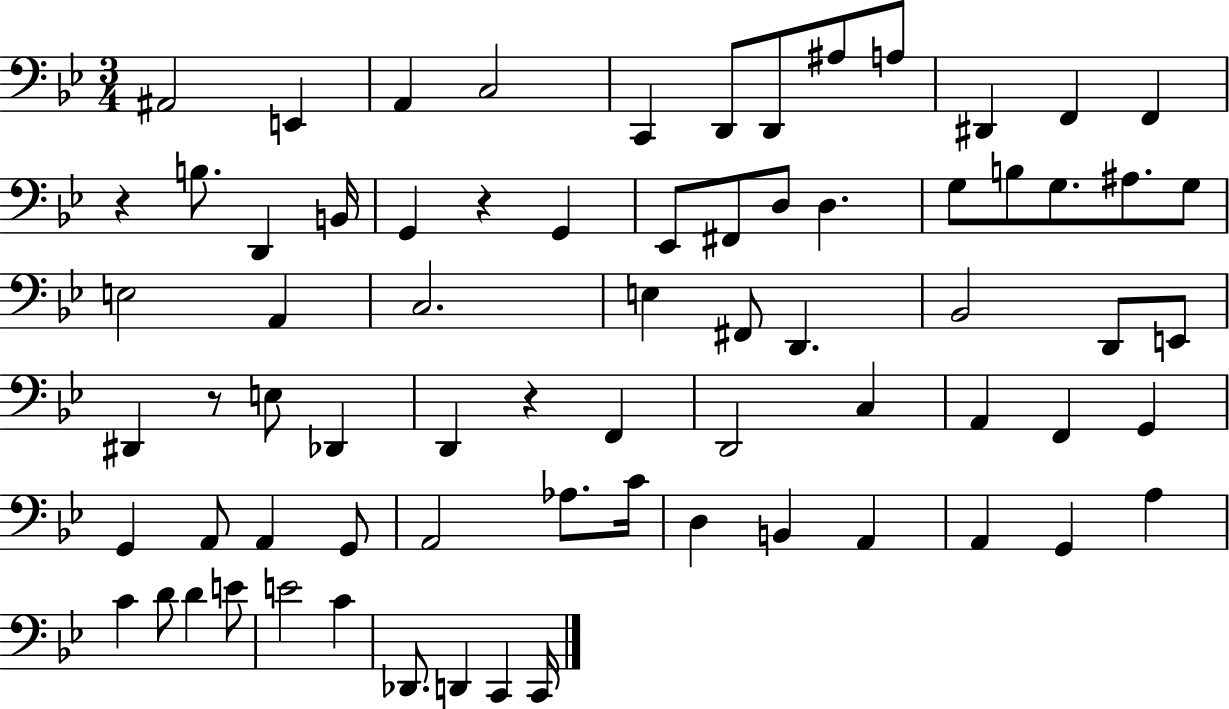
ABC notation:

X:1
T:
M:3/4
L:1/8
K:Bb clef=bass
^A,,4 =E,,2 | A,,2 C,4 | C,,2 D,, D,, ^A, =A, | ^D,,2 F,,2 F,,2 |
z2 =B,3/2 D,,2 =B,,/2 | G,,2 z2 G,,2 | E,, ^F,, D, D,3 | G, =B, G,3/2 ^A,3/2 G, |
=E,4 A,,2 | C,6 | =E,2 ^F,, D,,3 | B,,4 D,, =E,, |
^D,,2 z =E, _D,,2 | D,,2 z2 F,,2 | D,,4 C,2 | A,,2 F,,2 G,,2 |
G,,2 A,, A,,2 G,, | A,,4 _A,3/2 C/2 | D,2 =B,,2 A,,2 | A,,2 G,,2 A,2 |
C2 D D2 =E | =E4 C2 | _D,,3/2 =D,,2 C,,2 C,,/2 |]